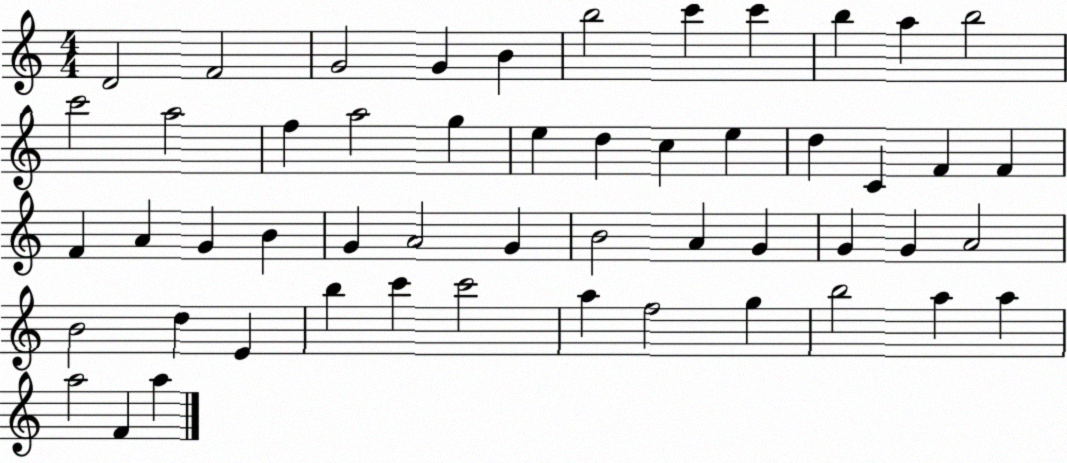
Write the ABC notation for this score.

X:1
T:
M:4/4
L:1/8
K:C
D4 F4 | G4 G2 B2 | b4 c'2 c'2 | b2 a2 b4 |
c'4 a4 | f2 a4 g2 | e2 d2 c2 e2 | d2 C2 F2 F2 |
F2 A2 G2 B2 | G2 A4 G2 | B4 A2 G2 | G2 G2 A4 |
B4 d2 E2 | b2 c'2 c'4 | a2 f4 g2 | b4 a2 a2 |
a4 F2 a2 |]